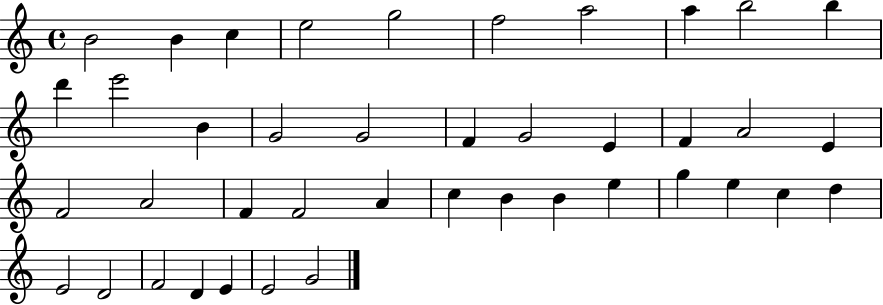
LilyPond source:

{
  \clef treble
  \time 4/4
  \defaultTimeSignature
  \key c \major
  b'2 b'4 c''4 | e''2 g''2 | f''2 a''2 | a''4 b''2 b''4 | \break d'''4 e'''2 b'4 | g'2 g'2 | f'4 g'2 e'4 | f'4 a'2 e'4 | \break f'2 a'2 | f'4 f'2 a'4 | c''4 b'4 b'4 e''4 | g''4 e''4 c''4 d''4 | \break e'2 d'2 | f'2 d'4 e'4 | e'2 g'2 | \bar "|."
}